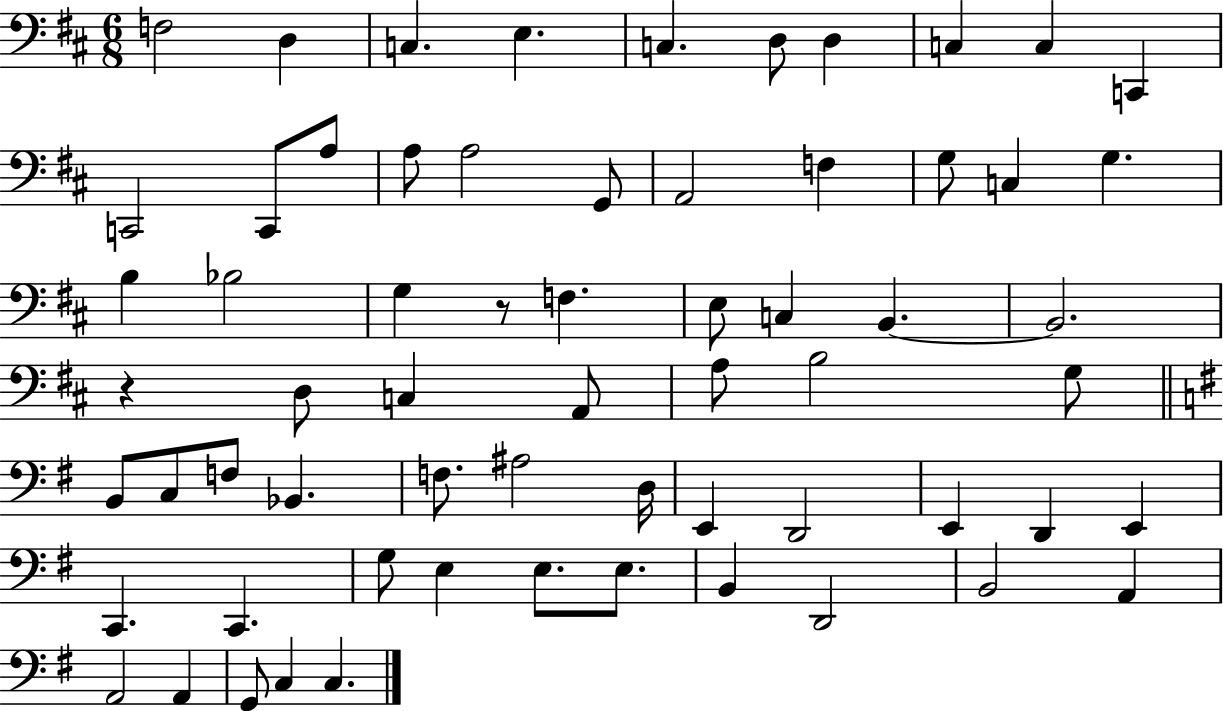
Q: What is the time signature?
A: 6/8